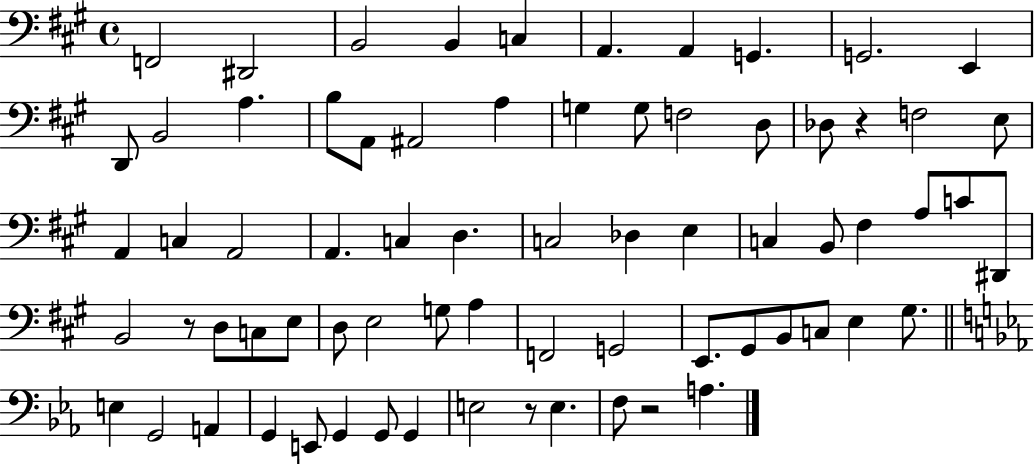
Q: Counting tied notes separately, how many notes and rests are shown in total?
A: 71